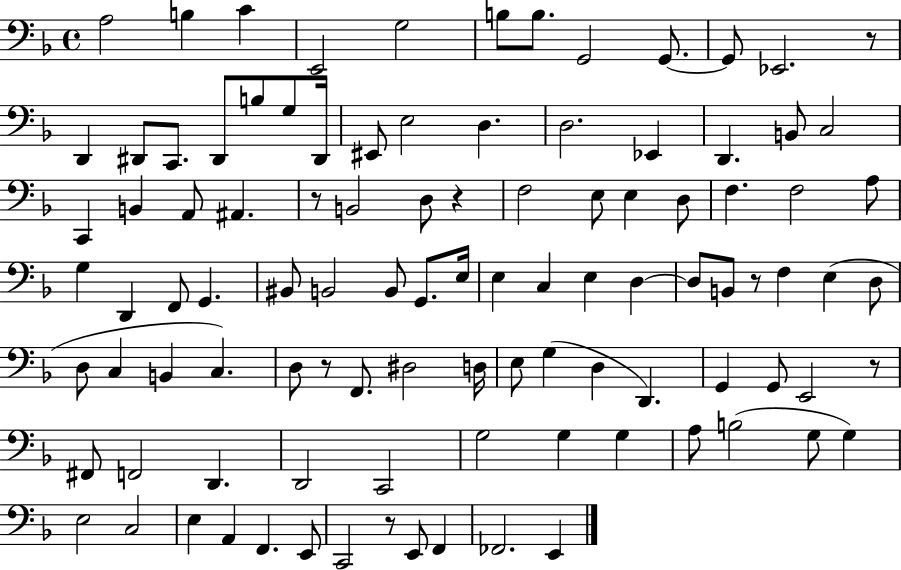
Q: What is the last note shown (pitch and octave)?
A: E2